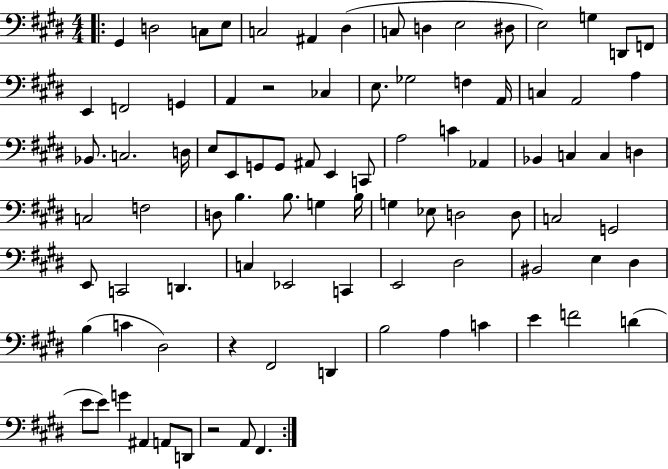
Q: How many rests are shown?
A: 3